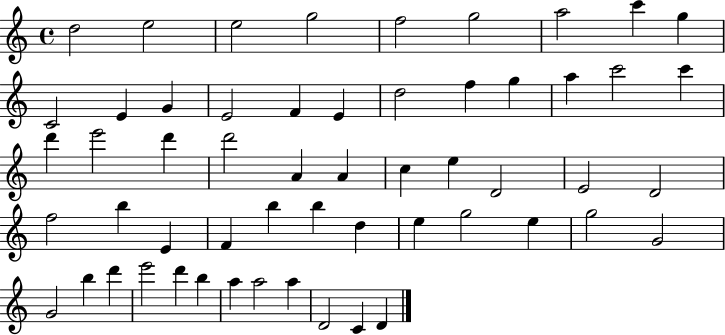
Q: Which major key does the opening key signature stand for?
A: C major